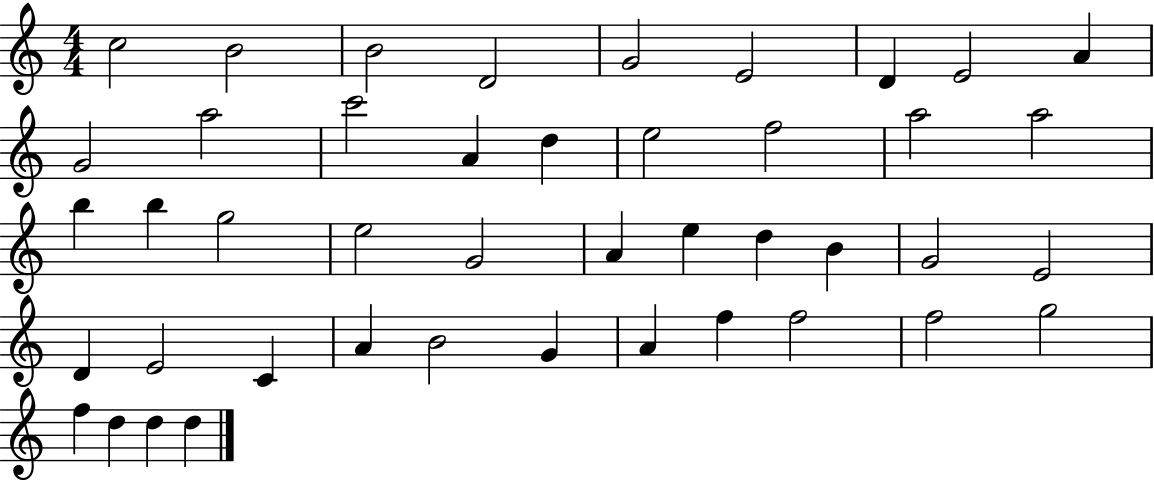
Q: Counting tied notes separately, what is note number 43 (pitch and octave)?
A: D5